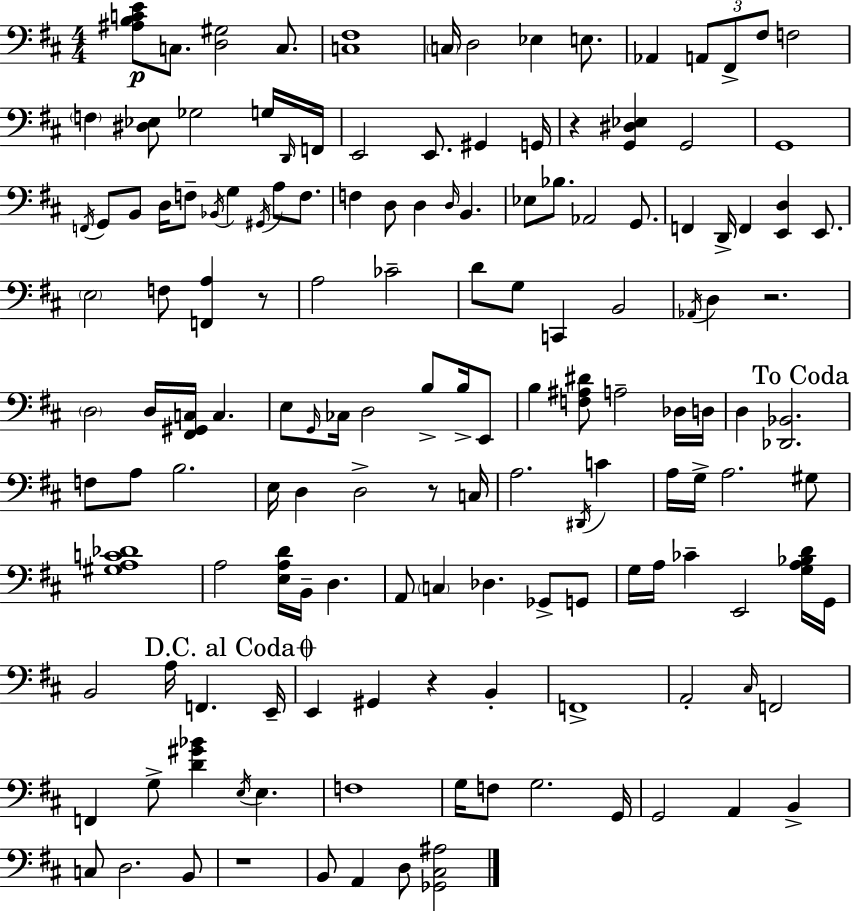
{
  \clef bass
  \numericTimeSignature
  \time 4/4
  \key d \major
  <ais b c' e'>8\p c8. <d gis>2 c8. | <c fis>1 | \parenthesize c16 d2 ees4 e8. | aes,4 \tuplet 3/2 { a,8 fis,8-> fis8 } f2 | \break \parenthesize f4 <dis ees>8 ges2 g16 \grace { d,16 } f,16 | e,2 e,8. gis,4 g,16 | r4 <g, dis ees>4 g,2 | g,1 | \break \acciaccatura { f,16 } g,8 b,8 d16 f8-- \acciaccatura { bes,16 } g4 \acciaccatura { gis,16 } a8 f8. | f4 d8 d4 \grace { d16 } b,4. | ees8 bes8. aes,2 g,8. | f,4 d,16-> f,4 <e, d>4 e,8. | \break \parenthesize e2 f8 <f, a>4 r8 | a2 ces'2-- | d'8 g8 c,4 b,2 | \acciaccatura { aes,16 } d4 r2. | \break \parenthesize d2 d16 <fis, gis, c>16 c4. | e8 \grace { g,16 } ces16 d2 b8-> b16-> e,8 | b4 <f ais dis'>8 a2-- des16 d16 | d4 <des, bes,>2. | \break \once \override Score.RehearsalMark.break-visibility = #begin-of-line-invisible \once \override Score.RehearsalMark.self-alignment-X = #RIGHT \mark "To Coda" f8 a8 b2. | e16 d4 d2-> r8 c16 | a2. \acciaccatura { dis,16 } c'4 | a16 g16-> a2. gis8 | \break <gis a c' des'>1 | a2 <e a d'>16 b,16-- d4. | a,8 \parenthesize c4 des4. ges,8-> g,8 | g16 a16 ces'4-- e,2 <g a bes d'>16 g,16 | \break b,2 a16 f,4. e,16-- | \once \override Score.RehearsalMark.break-visibility = #begin-of-line-invisible \once \override Score.RehearsalMark.self-alignment-X = #RIGHT \mark "D.C. al Coda" <>^\markup { \musicglyph "scripts.coda" } e,4 gis,4 r4 b,4-. | f,1-> | a,2-. \grace { cis16 } f,2 | \break f,4 g8-> <d' gis' bes'>4 \acciaccatura { e16 } e4. | f1 | g16 f8 g2. g,16 | g,2 a,4 b,4-> | \break c8 d2. b,8 | r1 | b,8 a,4 d8 <ges, cis ais>2 | \bar "|."
}